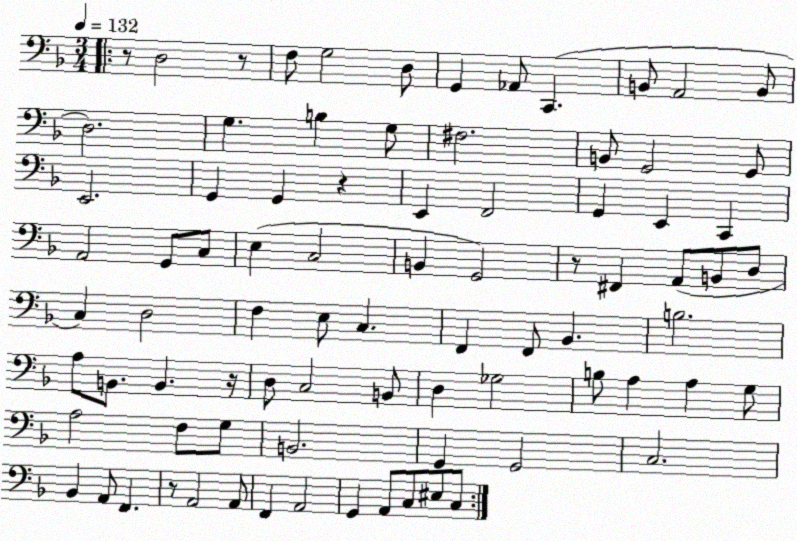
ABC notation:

X:1
T:
M:3/4
L:1/8
Q:1/4=132
K:F clef=bass
|: z D,4 z | F, G,4 D, | G,,2 _A,, (C,,3 | =B,, A,,4 =B,, |
D,6) | G,3 =B,2 G, | ^F,6 | =B,, G,,4 G,, |
E,,6 | G,,2 G,,2 z2 | E,,2 F,,4 | G,,2 E,,2 C,,2 |
A,,4 G,, C, | (E,2 C,4 | =B,,2 G,,4) | z ^F,,2 (A,, =B,, D, |
C,2) D,4 | F,2 E, C,3 | F,,2 F,, B,,3 | =B,6 |
A, =B,,3/2 =B,,3 z/2 | D, C,4 =B,, | D,2 _G,4 | =B, A,2 A,2 G, |
A,4 F, G, | =B,,6 | G,,2 G,,4 | C,6 |
B,,2 A,, F,,3 | z A,,4 A,, | F,,2 A,,4 | G,,2 A,, C, ^E, C, :|